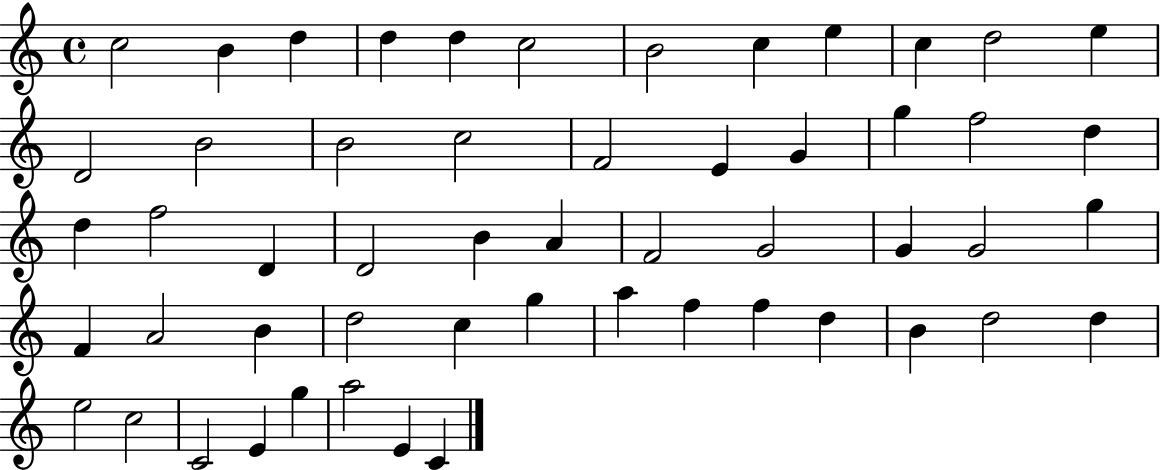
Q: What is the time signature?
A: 4/4